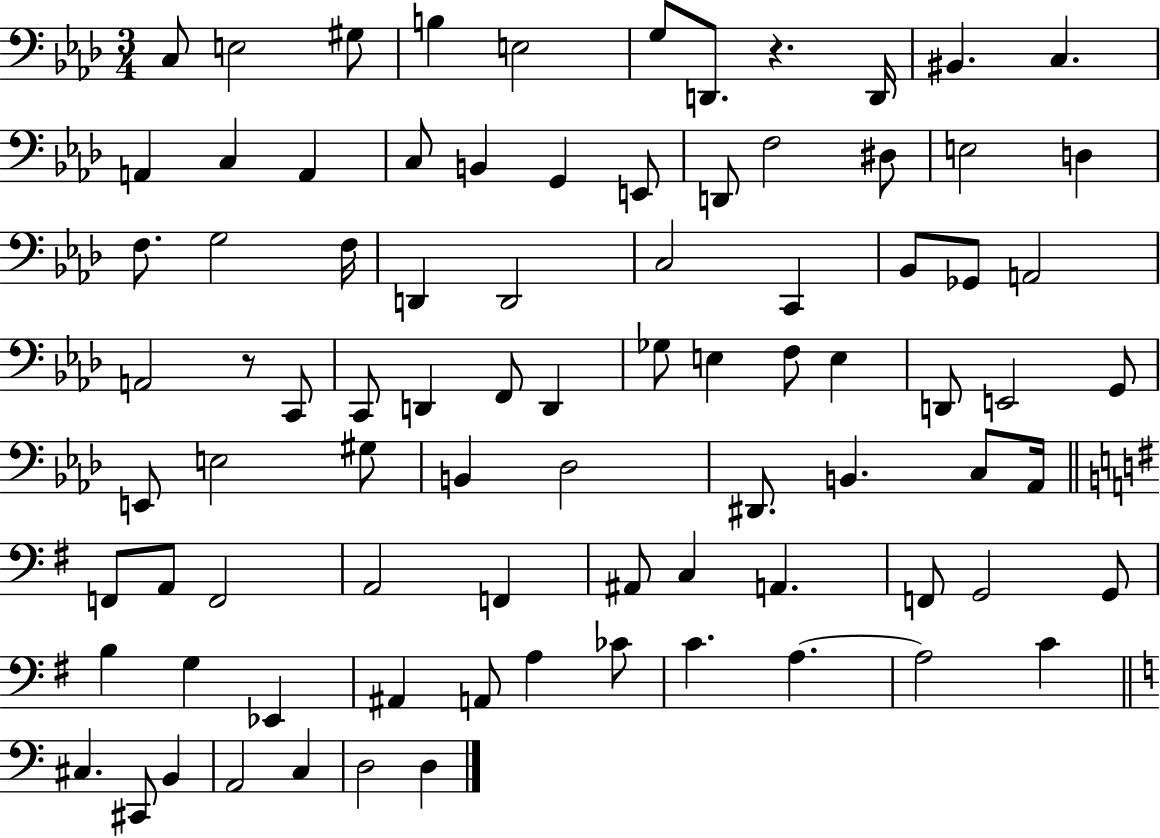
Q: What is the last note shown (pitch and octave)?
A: D3